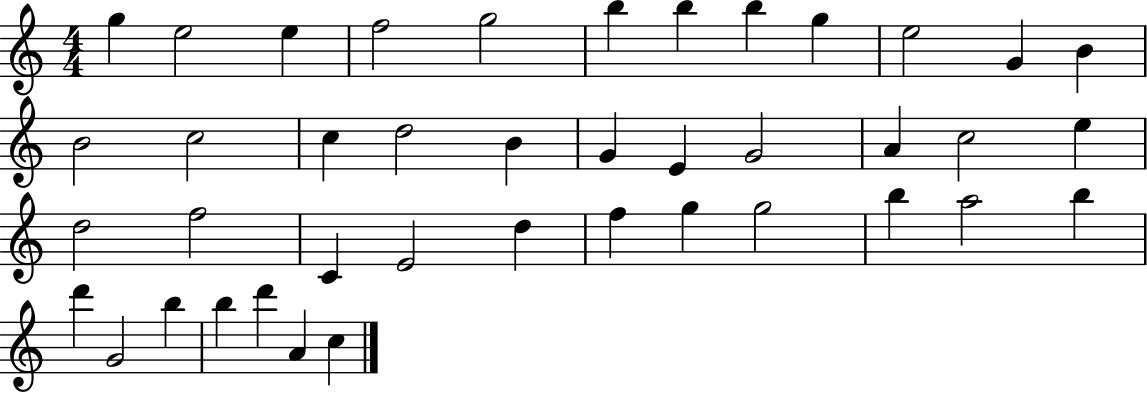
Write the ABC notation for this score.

X:1
T:
M:4/4
L:1/8
K:C
g2 e4 e2 | f4 g4 | b2 b2 b2 g2 | e4 G2 B2 |
B4 c4 | c2 d4 B2 | G2 E2 G4 | A2 c4 e2 |
d4 f4 | C2 E4 d2 | f2 g2 g4 | b2 a4 b2 |
d'2 G4 b2 | b2 d'2 A2 c2 |]